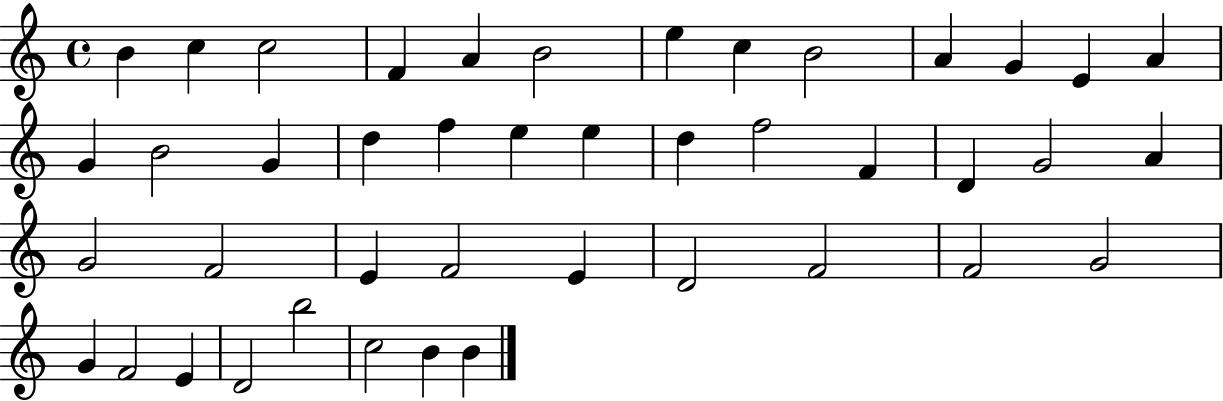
{
  \clef treble
  \time 4/4
  \defaultTimeSignature
  \key c \major
  b'4 c''4 c''2 | f'4 a'4 b'2 | e''4 c''4 b'2 | a'4 g'4 e'4 a'4 | \break g'4 b'2 g'4 | d''4 f''4 e''4 e''4 | d''4 f''2 f'4 | d'4 g'2 a'4 | \break g'2 f'2 | e'4 f'2 e'4 | d'2 f'2 | f'2 g'2 | \break g'4 f'2 e'4 | d'2 b''2 | c''2 b'4 b'4 | \bar "|."
}